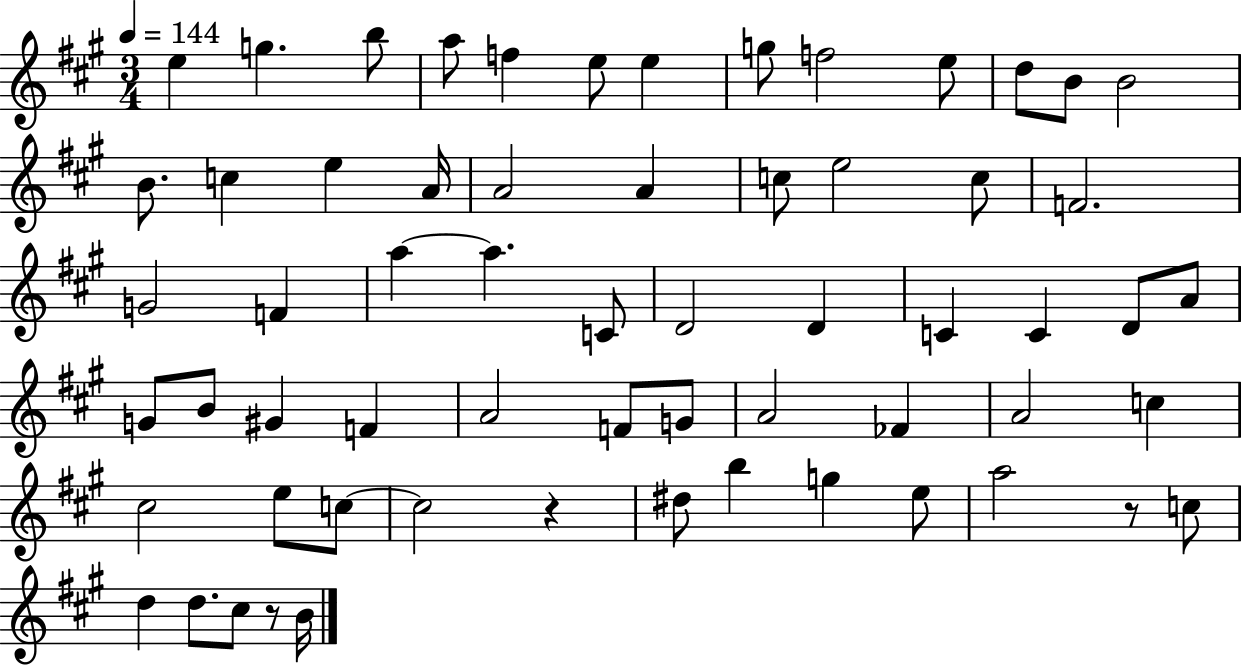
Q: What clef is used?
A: treble